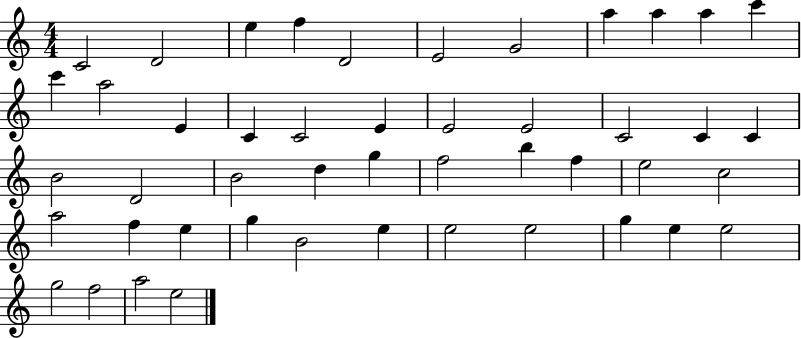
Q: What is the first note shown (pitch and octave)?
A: C4